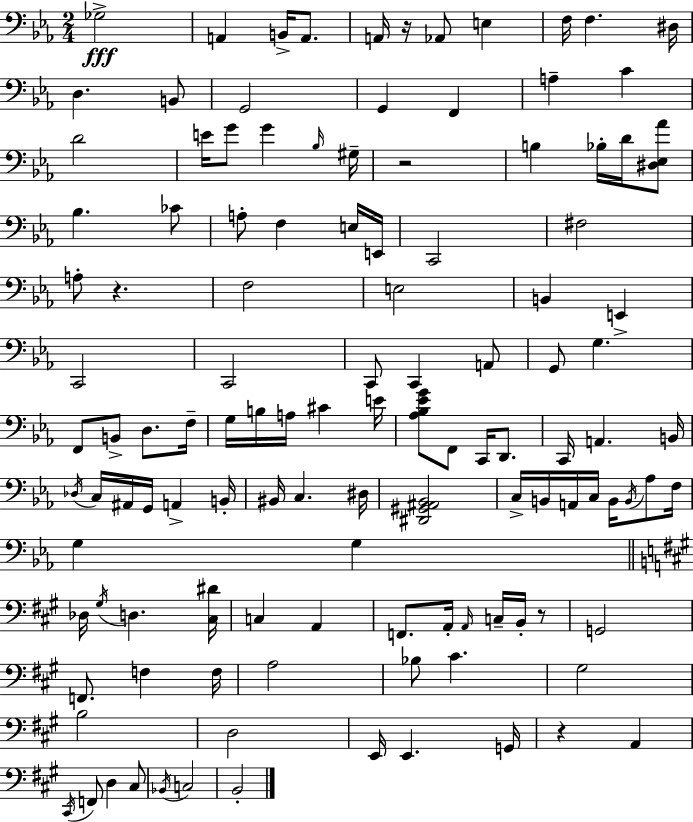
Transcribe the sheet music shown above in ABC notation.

X:1
T:
M:2/4
L:1/8
K:Cm clef=bass
!fff!!accent!_G,4 | =A,,2 !accent!=B,,/2 =A,,3/2 | =A,,/2 z/2 _A,, =E,2 | F,/2 F,3 ^D,/2 |
D,3 =B,, | G,,4 | G,,2 F,,2 | !tenuto!=A,2 C2 |
D4 | =E/2 G G2 {B,/2} !tenuto!^G,/2 | z4 | =B,2 ._B,/2 D/2 [^D,E,A] |
B,3 _C | .=A, F,2 =E,/2 =E,,/2 | C,,4 | ^F,4 |
.=A, z3 | F,4 | =E,4 | =B,,2 !accent!=E,,2 |
C,,4 | C,,4 | C,, C,,2 =A,, | G,, G,3 |
F,, !accent!=B,, D,3/2 !tenuto!F,/2 | G,/2 =B,/2 =A,/2 ^C2 =E/2 | [A,B,EG] F,, C,,/2 D,,3/2 | C,,/2 =A,,3 =B,,/2 |
{/_D,/2} C,/2 ^A,,/2 G,,/2 !accent!=A,,2 .=B,,/2 | ^B,,/2 C,3 ^D,/2 | [^D,,^G,,^A,,B,,]4 | !accent!C,/2 =B,,/2 =A,,/2 C,/2 =B,,/2 {/=B,,/2} _A, F,/2 |
G,2 G,2 ||
K:A clef=bass
_D,/2 {/G,/2} =D,3 [C,^D]/2 | =C,2 A,,2 | =F,,3/2 .A,,/2 {A,,/2} !tenuto!=C,/2 .B,,/2 z | =G,,4 |
=F,,3/2 =F,2 =F,/2 | A,4 | _B, C3 | G,4 |
B,4 | D,4 | E,,/2 E,,3 =G,,/2 | z2 A,,2 |
{/C,,/2} =F,, D,2 C, | {/_B,,/2} =C,4 | .B,,4 |]